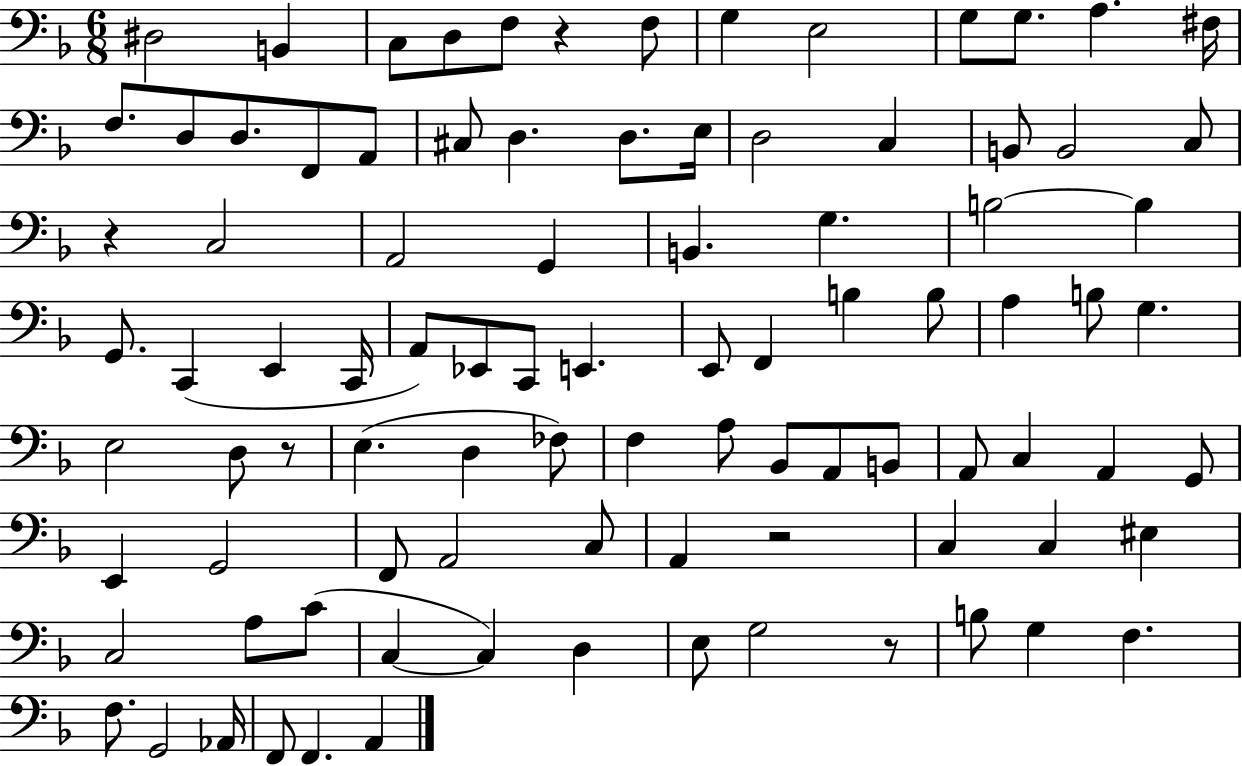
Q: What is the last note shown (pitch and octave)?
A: A2